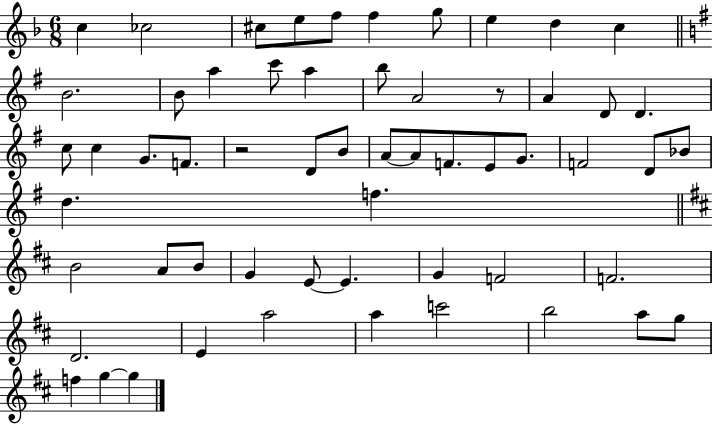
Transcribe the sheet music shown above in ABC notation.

X:1
T:
M:6/8
L:1/8
K:F
c2 _c4 | ^c e f f2 g | e2 d2 c2 ||
K:G
B6 | B a2 c' a2 | b A4 z | A2 D D3 |
c c2 G3/2 =F3/2 | z4 D B | A- A =F3/2 E G3/2 | =F4 D _B |
d3 =f3 ||
K:Bm
B4 A B | G2 E- E3 | G2 =F4 | =F6 |
D6 | E2 a4 | a2 =c'4 | b4 a g |
=f2 g2- g2 |]